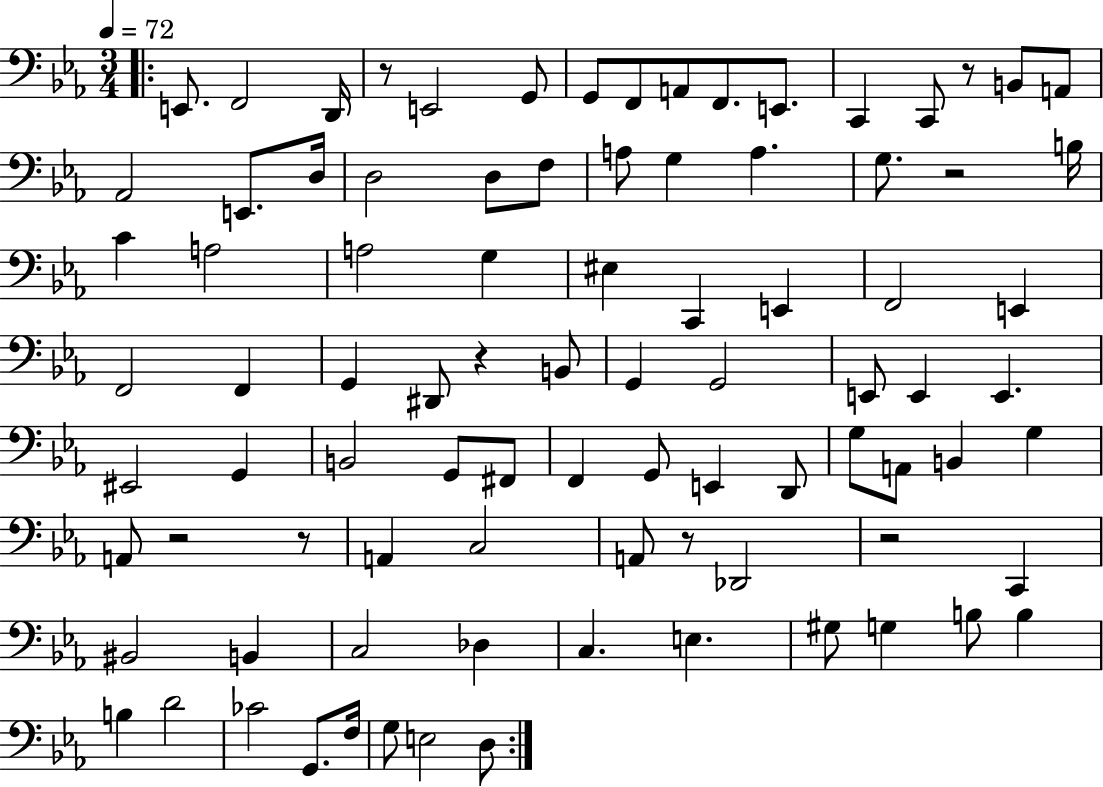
X:1
T:
M:3/4
L:1/8
Q:1/4=72
K:Eb clef=bass
|: =E,,3/2 F,,4 D,,/2 | z =E,,4 G,, | G,, F,, =A,, F,,3/2 =E,,3/2 | C,,2 C,, z =B,, =A,, |
A,,4 =E,,3/2 D,/2 | D,4 D, F, | =A, G,2 =A,3 | G,3/2 z4 =B,/2 |
C2 =A,4 | =A,4 G,2 | ^E,2 C,,2 =E,,2 | F,,4 =E,,2 |
F,,4 F,,2 | G,,2 ^D,, z2 =B,, | G,,2 G,,4 | =E,, =E,,2 =E,,3 |
^E,,4 G,,2 | =B,,4 G,, ^F,, | F,,2 G,, =E,,2 D,, | G, =A,, =B,,2 G,2 |
=A,, z4 z | =A,,2 C,4 | =A,, z _D,,4 | z4 C,,2 |
^B,,4 =B,,2 | C,4 _D,2 | C,3 =E,3 | ^G, =G,2 =B, =B,2 |
=B,2 D4 | _C4 G,,3/2 F,/2 | G, =E,4 D, :|